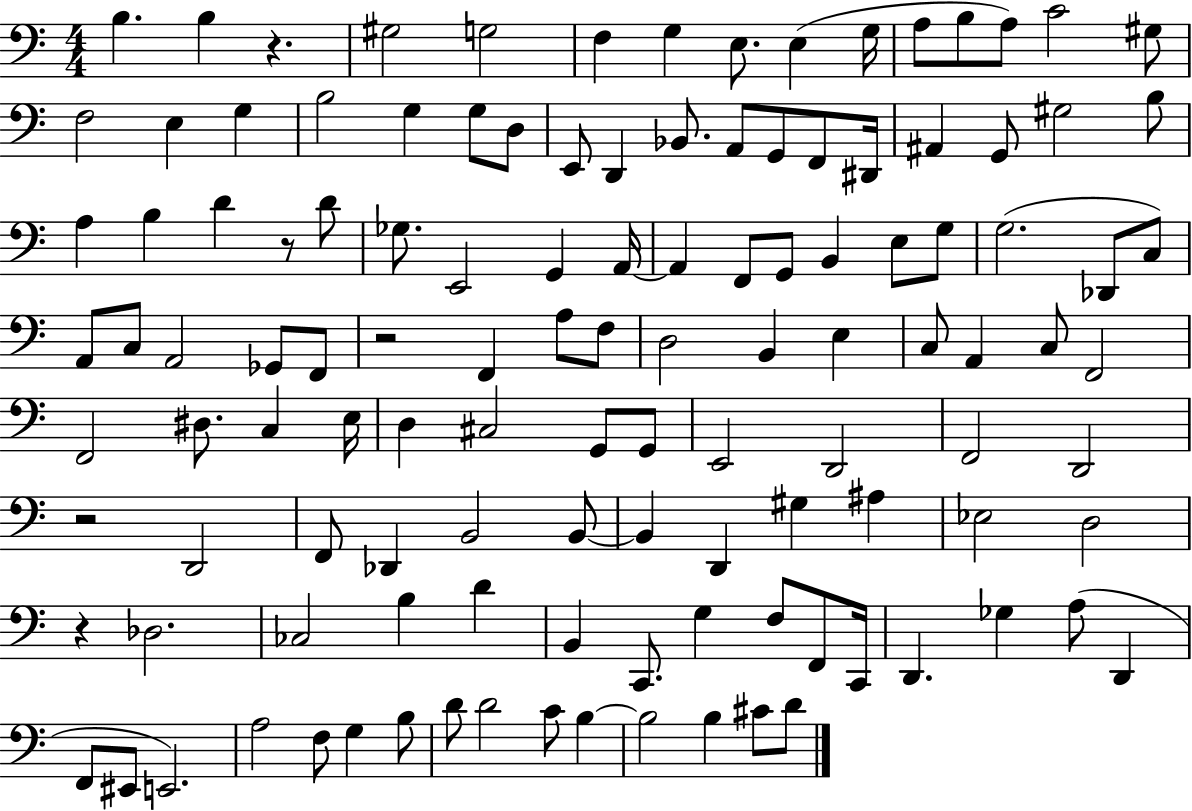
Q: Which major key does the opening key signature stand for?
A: C major